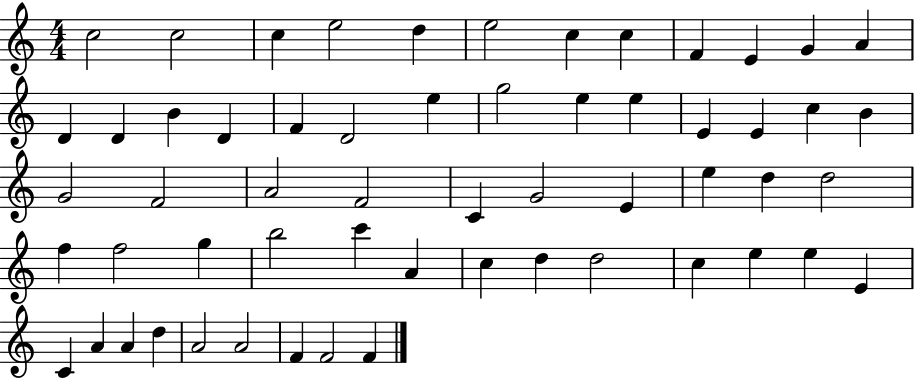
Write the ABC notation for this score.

X:1
T:
M:4/4
L:1/8
K:C
c4 c4 | c2 e4 d2 | e4 c2 c2 | F2 E2 G2 A2 |
D2 D2 B2 D2 | F2 D4 e2 | g4 e2 e2 | E2 E2 c2 B2 |
G4 F4 | A4 F4 | C2 G4 E2 | e2 d2 d4 |
f2 f4 g2 | b4 c'2 A2 | c2 d2 d4 | c2 e2 e2 E2 |
C2 A2 A2 d2 | A4 A4 | F2 F4 F2 |]